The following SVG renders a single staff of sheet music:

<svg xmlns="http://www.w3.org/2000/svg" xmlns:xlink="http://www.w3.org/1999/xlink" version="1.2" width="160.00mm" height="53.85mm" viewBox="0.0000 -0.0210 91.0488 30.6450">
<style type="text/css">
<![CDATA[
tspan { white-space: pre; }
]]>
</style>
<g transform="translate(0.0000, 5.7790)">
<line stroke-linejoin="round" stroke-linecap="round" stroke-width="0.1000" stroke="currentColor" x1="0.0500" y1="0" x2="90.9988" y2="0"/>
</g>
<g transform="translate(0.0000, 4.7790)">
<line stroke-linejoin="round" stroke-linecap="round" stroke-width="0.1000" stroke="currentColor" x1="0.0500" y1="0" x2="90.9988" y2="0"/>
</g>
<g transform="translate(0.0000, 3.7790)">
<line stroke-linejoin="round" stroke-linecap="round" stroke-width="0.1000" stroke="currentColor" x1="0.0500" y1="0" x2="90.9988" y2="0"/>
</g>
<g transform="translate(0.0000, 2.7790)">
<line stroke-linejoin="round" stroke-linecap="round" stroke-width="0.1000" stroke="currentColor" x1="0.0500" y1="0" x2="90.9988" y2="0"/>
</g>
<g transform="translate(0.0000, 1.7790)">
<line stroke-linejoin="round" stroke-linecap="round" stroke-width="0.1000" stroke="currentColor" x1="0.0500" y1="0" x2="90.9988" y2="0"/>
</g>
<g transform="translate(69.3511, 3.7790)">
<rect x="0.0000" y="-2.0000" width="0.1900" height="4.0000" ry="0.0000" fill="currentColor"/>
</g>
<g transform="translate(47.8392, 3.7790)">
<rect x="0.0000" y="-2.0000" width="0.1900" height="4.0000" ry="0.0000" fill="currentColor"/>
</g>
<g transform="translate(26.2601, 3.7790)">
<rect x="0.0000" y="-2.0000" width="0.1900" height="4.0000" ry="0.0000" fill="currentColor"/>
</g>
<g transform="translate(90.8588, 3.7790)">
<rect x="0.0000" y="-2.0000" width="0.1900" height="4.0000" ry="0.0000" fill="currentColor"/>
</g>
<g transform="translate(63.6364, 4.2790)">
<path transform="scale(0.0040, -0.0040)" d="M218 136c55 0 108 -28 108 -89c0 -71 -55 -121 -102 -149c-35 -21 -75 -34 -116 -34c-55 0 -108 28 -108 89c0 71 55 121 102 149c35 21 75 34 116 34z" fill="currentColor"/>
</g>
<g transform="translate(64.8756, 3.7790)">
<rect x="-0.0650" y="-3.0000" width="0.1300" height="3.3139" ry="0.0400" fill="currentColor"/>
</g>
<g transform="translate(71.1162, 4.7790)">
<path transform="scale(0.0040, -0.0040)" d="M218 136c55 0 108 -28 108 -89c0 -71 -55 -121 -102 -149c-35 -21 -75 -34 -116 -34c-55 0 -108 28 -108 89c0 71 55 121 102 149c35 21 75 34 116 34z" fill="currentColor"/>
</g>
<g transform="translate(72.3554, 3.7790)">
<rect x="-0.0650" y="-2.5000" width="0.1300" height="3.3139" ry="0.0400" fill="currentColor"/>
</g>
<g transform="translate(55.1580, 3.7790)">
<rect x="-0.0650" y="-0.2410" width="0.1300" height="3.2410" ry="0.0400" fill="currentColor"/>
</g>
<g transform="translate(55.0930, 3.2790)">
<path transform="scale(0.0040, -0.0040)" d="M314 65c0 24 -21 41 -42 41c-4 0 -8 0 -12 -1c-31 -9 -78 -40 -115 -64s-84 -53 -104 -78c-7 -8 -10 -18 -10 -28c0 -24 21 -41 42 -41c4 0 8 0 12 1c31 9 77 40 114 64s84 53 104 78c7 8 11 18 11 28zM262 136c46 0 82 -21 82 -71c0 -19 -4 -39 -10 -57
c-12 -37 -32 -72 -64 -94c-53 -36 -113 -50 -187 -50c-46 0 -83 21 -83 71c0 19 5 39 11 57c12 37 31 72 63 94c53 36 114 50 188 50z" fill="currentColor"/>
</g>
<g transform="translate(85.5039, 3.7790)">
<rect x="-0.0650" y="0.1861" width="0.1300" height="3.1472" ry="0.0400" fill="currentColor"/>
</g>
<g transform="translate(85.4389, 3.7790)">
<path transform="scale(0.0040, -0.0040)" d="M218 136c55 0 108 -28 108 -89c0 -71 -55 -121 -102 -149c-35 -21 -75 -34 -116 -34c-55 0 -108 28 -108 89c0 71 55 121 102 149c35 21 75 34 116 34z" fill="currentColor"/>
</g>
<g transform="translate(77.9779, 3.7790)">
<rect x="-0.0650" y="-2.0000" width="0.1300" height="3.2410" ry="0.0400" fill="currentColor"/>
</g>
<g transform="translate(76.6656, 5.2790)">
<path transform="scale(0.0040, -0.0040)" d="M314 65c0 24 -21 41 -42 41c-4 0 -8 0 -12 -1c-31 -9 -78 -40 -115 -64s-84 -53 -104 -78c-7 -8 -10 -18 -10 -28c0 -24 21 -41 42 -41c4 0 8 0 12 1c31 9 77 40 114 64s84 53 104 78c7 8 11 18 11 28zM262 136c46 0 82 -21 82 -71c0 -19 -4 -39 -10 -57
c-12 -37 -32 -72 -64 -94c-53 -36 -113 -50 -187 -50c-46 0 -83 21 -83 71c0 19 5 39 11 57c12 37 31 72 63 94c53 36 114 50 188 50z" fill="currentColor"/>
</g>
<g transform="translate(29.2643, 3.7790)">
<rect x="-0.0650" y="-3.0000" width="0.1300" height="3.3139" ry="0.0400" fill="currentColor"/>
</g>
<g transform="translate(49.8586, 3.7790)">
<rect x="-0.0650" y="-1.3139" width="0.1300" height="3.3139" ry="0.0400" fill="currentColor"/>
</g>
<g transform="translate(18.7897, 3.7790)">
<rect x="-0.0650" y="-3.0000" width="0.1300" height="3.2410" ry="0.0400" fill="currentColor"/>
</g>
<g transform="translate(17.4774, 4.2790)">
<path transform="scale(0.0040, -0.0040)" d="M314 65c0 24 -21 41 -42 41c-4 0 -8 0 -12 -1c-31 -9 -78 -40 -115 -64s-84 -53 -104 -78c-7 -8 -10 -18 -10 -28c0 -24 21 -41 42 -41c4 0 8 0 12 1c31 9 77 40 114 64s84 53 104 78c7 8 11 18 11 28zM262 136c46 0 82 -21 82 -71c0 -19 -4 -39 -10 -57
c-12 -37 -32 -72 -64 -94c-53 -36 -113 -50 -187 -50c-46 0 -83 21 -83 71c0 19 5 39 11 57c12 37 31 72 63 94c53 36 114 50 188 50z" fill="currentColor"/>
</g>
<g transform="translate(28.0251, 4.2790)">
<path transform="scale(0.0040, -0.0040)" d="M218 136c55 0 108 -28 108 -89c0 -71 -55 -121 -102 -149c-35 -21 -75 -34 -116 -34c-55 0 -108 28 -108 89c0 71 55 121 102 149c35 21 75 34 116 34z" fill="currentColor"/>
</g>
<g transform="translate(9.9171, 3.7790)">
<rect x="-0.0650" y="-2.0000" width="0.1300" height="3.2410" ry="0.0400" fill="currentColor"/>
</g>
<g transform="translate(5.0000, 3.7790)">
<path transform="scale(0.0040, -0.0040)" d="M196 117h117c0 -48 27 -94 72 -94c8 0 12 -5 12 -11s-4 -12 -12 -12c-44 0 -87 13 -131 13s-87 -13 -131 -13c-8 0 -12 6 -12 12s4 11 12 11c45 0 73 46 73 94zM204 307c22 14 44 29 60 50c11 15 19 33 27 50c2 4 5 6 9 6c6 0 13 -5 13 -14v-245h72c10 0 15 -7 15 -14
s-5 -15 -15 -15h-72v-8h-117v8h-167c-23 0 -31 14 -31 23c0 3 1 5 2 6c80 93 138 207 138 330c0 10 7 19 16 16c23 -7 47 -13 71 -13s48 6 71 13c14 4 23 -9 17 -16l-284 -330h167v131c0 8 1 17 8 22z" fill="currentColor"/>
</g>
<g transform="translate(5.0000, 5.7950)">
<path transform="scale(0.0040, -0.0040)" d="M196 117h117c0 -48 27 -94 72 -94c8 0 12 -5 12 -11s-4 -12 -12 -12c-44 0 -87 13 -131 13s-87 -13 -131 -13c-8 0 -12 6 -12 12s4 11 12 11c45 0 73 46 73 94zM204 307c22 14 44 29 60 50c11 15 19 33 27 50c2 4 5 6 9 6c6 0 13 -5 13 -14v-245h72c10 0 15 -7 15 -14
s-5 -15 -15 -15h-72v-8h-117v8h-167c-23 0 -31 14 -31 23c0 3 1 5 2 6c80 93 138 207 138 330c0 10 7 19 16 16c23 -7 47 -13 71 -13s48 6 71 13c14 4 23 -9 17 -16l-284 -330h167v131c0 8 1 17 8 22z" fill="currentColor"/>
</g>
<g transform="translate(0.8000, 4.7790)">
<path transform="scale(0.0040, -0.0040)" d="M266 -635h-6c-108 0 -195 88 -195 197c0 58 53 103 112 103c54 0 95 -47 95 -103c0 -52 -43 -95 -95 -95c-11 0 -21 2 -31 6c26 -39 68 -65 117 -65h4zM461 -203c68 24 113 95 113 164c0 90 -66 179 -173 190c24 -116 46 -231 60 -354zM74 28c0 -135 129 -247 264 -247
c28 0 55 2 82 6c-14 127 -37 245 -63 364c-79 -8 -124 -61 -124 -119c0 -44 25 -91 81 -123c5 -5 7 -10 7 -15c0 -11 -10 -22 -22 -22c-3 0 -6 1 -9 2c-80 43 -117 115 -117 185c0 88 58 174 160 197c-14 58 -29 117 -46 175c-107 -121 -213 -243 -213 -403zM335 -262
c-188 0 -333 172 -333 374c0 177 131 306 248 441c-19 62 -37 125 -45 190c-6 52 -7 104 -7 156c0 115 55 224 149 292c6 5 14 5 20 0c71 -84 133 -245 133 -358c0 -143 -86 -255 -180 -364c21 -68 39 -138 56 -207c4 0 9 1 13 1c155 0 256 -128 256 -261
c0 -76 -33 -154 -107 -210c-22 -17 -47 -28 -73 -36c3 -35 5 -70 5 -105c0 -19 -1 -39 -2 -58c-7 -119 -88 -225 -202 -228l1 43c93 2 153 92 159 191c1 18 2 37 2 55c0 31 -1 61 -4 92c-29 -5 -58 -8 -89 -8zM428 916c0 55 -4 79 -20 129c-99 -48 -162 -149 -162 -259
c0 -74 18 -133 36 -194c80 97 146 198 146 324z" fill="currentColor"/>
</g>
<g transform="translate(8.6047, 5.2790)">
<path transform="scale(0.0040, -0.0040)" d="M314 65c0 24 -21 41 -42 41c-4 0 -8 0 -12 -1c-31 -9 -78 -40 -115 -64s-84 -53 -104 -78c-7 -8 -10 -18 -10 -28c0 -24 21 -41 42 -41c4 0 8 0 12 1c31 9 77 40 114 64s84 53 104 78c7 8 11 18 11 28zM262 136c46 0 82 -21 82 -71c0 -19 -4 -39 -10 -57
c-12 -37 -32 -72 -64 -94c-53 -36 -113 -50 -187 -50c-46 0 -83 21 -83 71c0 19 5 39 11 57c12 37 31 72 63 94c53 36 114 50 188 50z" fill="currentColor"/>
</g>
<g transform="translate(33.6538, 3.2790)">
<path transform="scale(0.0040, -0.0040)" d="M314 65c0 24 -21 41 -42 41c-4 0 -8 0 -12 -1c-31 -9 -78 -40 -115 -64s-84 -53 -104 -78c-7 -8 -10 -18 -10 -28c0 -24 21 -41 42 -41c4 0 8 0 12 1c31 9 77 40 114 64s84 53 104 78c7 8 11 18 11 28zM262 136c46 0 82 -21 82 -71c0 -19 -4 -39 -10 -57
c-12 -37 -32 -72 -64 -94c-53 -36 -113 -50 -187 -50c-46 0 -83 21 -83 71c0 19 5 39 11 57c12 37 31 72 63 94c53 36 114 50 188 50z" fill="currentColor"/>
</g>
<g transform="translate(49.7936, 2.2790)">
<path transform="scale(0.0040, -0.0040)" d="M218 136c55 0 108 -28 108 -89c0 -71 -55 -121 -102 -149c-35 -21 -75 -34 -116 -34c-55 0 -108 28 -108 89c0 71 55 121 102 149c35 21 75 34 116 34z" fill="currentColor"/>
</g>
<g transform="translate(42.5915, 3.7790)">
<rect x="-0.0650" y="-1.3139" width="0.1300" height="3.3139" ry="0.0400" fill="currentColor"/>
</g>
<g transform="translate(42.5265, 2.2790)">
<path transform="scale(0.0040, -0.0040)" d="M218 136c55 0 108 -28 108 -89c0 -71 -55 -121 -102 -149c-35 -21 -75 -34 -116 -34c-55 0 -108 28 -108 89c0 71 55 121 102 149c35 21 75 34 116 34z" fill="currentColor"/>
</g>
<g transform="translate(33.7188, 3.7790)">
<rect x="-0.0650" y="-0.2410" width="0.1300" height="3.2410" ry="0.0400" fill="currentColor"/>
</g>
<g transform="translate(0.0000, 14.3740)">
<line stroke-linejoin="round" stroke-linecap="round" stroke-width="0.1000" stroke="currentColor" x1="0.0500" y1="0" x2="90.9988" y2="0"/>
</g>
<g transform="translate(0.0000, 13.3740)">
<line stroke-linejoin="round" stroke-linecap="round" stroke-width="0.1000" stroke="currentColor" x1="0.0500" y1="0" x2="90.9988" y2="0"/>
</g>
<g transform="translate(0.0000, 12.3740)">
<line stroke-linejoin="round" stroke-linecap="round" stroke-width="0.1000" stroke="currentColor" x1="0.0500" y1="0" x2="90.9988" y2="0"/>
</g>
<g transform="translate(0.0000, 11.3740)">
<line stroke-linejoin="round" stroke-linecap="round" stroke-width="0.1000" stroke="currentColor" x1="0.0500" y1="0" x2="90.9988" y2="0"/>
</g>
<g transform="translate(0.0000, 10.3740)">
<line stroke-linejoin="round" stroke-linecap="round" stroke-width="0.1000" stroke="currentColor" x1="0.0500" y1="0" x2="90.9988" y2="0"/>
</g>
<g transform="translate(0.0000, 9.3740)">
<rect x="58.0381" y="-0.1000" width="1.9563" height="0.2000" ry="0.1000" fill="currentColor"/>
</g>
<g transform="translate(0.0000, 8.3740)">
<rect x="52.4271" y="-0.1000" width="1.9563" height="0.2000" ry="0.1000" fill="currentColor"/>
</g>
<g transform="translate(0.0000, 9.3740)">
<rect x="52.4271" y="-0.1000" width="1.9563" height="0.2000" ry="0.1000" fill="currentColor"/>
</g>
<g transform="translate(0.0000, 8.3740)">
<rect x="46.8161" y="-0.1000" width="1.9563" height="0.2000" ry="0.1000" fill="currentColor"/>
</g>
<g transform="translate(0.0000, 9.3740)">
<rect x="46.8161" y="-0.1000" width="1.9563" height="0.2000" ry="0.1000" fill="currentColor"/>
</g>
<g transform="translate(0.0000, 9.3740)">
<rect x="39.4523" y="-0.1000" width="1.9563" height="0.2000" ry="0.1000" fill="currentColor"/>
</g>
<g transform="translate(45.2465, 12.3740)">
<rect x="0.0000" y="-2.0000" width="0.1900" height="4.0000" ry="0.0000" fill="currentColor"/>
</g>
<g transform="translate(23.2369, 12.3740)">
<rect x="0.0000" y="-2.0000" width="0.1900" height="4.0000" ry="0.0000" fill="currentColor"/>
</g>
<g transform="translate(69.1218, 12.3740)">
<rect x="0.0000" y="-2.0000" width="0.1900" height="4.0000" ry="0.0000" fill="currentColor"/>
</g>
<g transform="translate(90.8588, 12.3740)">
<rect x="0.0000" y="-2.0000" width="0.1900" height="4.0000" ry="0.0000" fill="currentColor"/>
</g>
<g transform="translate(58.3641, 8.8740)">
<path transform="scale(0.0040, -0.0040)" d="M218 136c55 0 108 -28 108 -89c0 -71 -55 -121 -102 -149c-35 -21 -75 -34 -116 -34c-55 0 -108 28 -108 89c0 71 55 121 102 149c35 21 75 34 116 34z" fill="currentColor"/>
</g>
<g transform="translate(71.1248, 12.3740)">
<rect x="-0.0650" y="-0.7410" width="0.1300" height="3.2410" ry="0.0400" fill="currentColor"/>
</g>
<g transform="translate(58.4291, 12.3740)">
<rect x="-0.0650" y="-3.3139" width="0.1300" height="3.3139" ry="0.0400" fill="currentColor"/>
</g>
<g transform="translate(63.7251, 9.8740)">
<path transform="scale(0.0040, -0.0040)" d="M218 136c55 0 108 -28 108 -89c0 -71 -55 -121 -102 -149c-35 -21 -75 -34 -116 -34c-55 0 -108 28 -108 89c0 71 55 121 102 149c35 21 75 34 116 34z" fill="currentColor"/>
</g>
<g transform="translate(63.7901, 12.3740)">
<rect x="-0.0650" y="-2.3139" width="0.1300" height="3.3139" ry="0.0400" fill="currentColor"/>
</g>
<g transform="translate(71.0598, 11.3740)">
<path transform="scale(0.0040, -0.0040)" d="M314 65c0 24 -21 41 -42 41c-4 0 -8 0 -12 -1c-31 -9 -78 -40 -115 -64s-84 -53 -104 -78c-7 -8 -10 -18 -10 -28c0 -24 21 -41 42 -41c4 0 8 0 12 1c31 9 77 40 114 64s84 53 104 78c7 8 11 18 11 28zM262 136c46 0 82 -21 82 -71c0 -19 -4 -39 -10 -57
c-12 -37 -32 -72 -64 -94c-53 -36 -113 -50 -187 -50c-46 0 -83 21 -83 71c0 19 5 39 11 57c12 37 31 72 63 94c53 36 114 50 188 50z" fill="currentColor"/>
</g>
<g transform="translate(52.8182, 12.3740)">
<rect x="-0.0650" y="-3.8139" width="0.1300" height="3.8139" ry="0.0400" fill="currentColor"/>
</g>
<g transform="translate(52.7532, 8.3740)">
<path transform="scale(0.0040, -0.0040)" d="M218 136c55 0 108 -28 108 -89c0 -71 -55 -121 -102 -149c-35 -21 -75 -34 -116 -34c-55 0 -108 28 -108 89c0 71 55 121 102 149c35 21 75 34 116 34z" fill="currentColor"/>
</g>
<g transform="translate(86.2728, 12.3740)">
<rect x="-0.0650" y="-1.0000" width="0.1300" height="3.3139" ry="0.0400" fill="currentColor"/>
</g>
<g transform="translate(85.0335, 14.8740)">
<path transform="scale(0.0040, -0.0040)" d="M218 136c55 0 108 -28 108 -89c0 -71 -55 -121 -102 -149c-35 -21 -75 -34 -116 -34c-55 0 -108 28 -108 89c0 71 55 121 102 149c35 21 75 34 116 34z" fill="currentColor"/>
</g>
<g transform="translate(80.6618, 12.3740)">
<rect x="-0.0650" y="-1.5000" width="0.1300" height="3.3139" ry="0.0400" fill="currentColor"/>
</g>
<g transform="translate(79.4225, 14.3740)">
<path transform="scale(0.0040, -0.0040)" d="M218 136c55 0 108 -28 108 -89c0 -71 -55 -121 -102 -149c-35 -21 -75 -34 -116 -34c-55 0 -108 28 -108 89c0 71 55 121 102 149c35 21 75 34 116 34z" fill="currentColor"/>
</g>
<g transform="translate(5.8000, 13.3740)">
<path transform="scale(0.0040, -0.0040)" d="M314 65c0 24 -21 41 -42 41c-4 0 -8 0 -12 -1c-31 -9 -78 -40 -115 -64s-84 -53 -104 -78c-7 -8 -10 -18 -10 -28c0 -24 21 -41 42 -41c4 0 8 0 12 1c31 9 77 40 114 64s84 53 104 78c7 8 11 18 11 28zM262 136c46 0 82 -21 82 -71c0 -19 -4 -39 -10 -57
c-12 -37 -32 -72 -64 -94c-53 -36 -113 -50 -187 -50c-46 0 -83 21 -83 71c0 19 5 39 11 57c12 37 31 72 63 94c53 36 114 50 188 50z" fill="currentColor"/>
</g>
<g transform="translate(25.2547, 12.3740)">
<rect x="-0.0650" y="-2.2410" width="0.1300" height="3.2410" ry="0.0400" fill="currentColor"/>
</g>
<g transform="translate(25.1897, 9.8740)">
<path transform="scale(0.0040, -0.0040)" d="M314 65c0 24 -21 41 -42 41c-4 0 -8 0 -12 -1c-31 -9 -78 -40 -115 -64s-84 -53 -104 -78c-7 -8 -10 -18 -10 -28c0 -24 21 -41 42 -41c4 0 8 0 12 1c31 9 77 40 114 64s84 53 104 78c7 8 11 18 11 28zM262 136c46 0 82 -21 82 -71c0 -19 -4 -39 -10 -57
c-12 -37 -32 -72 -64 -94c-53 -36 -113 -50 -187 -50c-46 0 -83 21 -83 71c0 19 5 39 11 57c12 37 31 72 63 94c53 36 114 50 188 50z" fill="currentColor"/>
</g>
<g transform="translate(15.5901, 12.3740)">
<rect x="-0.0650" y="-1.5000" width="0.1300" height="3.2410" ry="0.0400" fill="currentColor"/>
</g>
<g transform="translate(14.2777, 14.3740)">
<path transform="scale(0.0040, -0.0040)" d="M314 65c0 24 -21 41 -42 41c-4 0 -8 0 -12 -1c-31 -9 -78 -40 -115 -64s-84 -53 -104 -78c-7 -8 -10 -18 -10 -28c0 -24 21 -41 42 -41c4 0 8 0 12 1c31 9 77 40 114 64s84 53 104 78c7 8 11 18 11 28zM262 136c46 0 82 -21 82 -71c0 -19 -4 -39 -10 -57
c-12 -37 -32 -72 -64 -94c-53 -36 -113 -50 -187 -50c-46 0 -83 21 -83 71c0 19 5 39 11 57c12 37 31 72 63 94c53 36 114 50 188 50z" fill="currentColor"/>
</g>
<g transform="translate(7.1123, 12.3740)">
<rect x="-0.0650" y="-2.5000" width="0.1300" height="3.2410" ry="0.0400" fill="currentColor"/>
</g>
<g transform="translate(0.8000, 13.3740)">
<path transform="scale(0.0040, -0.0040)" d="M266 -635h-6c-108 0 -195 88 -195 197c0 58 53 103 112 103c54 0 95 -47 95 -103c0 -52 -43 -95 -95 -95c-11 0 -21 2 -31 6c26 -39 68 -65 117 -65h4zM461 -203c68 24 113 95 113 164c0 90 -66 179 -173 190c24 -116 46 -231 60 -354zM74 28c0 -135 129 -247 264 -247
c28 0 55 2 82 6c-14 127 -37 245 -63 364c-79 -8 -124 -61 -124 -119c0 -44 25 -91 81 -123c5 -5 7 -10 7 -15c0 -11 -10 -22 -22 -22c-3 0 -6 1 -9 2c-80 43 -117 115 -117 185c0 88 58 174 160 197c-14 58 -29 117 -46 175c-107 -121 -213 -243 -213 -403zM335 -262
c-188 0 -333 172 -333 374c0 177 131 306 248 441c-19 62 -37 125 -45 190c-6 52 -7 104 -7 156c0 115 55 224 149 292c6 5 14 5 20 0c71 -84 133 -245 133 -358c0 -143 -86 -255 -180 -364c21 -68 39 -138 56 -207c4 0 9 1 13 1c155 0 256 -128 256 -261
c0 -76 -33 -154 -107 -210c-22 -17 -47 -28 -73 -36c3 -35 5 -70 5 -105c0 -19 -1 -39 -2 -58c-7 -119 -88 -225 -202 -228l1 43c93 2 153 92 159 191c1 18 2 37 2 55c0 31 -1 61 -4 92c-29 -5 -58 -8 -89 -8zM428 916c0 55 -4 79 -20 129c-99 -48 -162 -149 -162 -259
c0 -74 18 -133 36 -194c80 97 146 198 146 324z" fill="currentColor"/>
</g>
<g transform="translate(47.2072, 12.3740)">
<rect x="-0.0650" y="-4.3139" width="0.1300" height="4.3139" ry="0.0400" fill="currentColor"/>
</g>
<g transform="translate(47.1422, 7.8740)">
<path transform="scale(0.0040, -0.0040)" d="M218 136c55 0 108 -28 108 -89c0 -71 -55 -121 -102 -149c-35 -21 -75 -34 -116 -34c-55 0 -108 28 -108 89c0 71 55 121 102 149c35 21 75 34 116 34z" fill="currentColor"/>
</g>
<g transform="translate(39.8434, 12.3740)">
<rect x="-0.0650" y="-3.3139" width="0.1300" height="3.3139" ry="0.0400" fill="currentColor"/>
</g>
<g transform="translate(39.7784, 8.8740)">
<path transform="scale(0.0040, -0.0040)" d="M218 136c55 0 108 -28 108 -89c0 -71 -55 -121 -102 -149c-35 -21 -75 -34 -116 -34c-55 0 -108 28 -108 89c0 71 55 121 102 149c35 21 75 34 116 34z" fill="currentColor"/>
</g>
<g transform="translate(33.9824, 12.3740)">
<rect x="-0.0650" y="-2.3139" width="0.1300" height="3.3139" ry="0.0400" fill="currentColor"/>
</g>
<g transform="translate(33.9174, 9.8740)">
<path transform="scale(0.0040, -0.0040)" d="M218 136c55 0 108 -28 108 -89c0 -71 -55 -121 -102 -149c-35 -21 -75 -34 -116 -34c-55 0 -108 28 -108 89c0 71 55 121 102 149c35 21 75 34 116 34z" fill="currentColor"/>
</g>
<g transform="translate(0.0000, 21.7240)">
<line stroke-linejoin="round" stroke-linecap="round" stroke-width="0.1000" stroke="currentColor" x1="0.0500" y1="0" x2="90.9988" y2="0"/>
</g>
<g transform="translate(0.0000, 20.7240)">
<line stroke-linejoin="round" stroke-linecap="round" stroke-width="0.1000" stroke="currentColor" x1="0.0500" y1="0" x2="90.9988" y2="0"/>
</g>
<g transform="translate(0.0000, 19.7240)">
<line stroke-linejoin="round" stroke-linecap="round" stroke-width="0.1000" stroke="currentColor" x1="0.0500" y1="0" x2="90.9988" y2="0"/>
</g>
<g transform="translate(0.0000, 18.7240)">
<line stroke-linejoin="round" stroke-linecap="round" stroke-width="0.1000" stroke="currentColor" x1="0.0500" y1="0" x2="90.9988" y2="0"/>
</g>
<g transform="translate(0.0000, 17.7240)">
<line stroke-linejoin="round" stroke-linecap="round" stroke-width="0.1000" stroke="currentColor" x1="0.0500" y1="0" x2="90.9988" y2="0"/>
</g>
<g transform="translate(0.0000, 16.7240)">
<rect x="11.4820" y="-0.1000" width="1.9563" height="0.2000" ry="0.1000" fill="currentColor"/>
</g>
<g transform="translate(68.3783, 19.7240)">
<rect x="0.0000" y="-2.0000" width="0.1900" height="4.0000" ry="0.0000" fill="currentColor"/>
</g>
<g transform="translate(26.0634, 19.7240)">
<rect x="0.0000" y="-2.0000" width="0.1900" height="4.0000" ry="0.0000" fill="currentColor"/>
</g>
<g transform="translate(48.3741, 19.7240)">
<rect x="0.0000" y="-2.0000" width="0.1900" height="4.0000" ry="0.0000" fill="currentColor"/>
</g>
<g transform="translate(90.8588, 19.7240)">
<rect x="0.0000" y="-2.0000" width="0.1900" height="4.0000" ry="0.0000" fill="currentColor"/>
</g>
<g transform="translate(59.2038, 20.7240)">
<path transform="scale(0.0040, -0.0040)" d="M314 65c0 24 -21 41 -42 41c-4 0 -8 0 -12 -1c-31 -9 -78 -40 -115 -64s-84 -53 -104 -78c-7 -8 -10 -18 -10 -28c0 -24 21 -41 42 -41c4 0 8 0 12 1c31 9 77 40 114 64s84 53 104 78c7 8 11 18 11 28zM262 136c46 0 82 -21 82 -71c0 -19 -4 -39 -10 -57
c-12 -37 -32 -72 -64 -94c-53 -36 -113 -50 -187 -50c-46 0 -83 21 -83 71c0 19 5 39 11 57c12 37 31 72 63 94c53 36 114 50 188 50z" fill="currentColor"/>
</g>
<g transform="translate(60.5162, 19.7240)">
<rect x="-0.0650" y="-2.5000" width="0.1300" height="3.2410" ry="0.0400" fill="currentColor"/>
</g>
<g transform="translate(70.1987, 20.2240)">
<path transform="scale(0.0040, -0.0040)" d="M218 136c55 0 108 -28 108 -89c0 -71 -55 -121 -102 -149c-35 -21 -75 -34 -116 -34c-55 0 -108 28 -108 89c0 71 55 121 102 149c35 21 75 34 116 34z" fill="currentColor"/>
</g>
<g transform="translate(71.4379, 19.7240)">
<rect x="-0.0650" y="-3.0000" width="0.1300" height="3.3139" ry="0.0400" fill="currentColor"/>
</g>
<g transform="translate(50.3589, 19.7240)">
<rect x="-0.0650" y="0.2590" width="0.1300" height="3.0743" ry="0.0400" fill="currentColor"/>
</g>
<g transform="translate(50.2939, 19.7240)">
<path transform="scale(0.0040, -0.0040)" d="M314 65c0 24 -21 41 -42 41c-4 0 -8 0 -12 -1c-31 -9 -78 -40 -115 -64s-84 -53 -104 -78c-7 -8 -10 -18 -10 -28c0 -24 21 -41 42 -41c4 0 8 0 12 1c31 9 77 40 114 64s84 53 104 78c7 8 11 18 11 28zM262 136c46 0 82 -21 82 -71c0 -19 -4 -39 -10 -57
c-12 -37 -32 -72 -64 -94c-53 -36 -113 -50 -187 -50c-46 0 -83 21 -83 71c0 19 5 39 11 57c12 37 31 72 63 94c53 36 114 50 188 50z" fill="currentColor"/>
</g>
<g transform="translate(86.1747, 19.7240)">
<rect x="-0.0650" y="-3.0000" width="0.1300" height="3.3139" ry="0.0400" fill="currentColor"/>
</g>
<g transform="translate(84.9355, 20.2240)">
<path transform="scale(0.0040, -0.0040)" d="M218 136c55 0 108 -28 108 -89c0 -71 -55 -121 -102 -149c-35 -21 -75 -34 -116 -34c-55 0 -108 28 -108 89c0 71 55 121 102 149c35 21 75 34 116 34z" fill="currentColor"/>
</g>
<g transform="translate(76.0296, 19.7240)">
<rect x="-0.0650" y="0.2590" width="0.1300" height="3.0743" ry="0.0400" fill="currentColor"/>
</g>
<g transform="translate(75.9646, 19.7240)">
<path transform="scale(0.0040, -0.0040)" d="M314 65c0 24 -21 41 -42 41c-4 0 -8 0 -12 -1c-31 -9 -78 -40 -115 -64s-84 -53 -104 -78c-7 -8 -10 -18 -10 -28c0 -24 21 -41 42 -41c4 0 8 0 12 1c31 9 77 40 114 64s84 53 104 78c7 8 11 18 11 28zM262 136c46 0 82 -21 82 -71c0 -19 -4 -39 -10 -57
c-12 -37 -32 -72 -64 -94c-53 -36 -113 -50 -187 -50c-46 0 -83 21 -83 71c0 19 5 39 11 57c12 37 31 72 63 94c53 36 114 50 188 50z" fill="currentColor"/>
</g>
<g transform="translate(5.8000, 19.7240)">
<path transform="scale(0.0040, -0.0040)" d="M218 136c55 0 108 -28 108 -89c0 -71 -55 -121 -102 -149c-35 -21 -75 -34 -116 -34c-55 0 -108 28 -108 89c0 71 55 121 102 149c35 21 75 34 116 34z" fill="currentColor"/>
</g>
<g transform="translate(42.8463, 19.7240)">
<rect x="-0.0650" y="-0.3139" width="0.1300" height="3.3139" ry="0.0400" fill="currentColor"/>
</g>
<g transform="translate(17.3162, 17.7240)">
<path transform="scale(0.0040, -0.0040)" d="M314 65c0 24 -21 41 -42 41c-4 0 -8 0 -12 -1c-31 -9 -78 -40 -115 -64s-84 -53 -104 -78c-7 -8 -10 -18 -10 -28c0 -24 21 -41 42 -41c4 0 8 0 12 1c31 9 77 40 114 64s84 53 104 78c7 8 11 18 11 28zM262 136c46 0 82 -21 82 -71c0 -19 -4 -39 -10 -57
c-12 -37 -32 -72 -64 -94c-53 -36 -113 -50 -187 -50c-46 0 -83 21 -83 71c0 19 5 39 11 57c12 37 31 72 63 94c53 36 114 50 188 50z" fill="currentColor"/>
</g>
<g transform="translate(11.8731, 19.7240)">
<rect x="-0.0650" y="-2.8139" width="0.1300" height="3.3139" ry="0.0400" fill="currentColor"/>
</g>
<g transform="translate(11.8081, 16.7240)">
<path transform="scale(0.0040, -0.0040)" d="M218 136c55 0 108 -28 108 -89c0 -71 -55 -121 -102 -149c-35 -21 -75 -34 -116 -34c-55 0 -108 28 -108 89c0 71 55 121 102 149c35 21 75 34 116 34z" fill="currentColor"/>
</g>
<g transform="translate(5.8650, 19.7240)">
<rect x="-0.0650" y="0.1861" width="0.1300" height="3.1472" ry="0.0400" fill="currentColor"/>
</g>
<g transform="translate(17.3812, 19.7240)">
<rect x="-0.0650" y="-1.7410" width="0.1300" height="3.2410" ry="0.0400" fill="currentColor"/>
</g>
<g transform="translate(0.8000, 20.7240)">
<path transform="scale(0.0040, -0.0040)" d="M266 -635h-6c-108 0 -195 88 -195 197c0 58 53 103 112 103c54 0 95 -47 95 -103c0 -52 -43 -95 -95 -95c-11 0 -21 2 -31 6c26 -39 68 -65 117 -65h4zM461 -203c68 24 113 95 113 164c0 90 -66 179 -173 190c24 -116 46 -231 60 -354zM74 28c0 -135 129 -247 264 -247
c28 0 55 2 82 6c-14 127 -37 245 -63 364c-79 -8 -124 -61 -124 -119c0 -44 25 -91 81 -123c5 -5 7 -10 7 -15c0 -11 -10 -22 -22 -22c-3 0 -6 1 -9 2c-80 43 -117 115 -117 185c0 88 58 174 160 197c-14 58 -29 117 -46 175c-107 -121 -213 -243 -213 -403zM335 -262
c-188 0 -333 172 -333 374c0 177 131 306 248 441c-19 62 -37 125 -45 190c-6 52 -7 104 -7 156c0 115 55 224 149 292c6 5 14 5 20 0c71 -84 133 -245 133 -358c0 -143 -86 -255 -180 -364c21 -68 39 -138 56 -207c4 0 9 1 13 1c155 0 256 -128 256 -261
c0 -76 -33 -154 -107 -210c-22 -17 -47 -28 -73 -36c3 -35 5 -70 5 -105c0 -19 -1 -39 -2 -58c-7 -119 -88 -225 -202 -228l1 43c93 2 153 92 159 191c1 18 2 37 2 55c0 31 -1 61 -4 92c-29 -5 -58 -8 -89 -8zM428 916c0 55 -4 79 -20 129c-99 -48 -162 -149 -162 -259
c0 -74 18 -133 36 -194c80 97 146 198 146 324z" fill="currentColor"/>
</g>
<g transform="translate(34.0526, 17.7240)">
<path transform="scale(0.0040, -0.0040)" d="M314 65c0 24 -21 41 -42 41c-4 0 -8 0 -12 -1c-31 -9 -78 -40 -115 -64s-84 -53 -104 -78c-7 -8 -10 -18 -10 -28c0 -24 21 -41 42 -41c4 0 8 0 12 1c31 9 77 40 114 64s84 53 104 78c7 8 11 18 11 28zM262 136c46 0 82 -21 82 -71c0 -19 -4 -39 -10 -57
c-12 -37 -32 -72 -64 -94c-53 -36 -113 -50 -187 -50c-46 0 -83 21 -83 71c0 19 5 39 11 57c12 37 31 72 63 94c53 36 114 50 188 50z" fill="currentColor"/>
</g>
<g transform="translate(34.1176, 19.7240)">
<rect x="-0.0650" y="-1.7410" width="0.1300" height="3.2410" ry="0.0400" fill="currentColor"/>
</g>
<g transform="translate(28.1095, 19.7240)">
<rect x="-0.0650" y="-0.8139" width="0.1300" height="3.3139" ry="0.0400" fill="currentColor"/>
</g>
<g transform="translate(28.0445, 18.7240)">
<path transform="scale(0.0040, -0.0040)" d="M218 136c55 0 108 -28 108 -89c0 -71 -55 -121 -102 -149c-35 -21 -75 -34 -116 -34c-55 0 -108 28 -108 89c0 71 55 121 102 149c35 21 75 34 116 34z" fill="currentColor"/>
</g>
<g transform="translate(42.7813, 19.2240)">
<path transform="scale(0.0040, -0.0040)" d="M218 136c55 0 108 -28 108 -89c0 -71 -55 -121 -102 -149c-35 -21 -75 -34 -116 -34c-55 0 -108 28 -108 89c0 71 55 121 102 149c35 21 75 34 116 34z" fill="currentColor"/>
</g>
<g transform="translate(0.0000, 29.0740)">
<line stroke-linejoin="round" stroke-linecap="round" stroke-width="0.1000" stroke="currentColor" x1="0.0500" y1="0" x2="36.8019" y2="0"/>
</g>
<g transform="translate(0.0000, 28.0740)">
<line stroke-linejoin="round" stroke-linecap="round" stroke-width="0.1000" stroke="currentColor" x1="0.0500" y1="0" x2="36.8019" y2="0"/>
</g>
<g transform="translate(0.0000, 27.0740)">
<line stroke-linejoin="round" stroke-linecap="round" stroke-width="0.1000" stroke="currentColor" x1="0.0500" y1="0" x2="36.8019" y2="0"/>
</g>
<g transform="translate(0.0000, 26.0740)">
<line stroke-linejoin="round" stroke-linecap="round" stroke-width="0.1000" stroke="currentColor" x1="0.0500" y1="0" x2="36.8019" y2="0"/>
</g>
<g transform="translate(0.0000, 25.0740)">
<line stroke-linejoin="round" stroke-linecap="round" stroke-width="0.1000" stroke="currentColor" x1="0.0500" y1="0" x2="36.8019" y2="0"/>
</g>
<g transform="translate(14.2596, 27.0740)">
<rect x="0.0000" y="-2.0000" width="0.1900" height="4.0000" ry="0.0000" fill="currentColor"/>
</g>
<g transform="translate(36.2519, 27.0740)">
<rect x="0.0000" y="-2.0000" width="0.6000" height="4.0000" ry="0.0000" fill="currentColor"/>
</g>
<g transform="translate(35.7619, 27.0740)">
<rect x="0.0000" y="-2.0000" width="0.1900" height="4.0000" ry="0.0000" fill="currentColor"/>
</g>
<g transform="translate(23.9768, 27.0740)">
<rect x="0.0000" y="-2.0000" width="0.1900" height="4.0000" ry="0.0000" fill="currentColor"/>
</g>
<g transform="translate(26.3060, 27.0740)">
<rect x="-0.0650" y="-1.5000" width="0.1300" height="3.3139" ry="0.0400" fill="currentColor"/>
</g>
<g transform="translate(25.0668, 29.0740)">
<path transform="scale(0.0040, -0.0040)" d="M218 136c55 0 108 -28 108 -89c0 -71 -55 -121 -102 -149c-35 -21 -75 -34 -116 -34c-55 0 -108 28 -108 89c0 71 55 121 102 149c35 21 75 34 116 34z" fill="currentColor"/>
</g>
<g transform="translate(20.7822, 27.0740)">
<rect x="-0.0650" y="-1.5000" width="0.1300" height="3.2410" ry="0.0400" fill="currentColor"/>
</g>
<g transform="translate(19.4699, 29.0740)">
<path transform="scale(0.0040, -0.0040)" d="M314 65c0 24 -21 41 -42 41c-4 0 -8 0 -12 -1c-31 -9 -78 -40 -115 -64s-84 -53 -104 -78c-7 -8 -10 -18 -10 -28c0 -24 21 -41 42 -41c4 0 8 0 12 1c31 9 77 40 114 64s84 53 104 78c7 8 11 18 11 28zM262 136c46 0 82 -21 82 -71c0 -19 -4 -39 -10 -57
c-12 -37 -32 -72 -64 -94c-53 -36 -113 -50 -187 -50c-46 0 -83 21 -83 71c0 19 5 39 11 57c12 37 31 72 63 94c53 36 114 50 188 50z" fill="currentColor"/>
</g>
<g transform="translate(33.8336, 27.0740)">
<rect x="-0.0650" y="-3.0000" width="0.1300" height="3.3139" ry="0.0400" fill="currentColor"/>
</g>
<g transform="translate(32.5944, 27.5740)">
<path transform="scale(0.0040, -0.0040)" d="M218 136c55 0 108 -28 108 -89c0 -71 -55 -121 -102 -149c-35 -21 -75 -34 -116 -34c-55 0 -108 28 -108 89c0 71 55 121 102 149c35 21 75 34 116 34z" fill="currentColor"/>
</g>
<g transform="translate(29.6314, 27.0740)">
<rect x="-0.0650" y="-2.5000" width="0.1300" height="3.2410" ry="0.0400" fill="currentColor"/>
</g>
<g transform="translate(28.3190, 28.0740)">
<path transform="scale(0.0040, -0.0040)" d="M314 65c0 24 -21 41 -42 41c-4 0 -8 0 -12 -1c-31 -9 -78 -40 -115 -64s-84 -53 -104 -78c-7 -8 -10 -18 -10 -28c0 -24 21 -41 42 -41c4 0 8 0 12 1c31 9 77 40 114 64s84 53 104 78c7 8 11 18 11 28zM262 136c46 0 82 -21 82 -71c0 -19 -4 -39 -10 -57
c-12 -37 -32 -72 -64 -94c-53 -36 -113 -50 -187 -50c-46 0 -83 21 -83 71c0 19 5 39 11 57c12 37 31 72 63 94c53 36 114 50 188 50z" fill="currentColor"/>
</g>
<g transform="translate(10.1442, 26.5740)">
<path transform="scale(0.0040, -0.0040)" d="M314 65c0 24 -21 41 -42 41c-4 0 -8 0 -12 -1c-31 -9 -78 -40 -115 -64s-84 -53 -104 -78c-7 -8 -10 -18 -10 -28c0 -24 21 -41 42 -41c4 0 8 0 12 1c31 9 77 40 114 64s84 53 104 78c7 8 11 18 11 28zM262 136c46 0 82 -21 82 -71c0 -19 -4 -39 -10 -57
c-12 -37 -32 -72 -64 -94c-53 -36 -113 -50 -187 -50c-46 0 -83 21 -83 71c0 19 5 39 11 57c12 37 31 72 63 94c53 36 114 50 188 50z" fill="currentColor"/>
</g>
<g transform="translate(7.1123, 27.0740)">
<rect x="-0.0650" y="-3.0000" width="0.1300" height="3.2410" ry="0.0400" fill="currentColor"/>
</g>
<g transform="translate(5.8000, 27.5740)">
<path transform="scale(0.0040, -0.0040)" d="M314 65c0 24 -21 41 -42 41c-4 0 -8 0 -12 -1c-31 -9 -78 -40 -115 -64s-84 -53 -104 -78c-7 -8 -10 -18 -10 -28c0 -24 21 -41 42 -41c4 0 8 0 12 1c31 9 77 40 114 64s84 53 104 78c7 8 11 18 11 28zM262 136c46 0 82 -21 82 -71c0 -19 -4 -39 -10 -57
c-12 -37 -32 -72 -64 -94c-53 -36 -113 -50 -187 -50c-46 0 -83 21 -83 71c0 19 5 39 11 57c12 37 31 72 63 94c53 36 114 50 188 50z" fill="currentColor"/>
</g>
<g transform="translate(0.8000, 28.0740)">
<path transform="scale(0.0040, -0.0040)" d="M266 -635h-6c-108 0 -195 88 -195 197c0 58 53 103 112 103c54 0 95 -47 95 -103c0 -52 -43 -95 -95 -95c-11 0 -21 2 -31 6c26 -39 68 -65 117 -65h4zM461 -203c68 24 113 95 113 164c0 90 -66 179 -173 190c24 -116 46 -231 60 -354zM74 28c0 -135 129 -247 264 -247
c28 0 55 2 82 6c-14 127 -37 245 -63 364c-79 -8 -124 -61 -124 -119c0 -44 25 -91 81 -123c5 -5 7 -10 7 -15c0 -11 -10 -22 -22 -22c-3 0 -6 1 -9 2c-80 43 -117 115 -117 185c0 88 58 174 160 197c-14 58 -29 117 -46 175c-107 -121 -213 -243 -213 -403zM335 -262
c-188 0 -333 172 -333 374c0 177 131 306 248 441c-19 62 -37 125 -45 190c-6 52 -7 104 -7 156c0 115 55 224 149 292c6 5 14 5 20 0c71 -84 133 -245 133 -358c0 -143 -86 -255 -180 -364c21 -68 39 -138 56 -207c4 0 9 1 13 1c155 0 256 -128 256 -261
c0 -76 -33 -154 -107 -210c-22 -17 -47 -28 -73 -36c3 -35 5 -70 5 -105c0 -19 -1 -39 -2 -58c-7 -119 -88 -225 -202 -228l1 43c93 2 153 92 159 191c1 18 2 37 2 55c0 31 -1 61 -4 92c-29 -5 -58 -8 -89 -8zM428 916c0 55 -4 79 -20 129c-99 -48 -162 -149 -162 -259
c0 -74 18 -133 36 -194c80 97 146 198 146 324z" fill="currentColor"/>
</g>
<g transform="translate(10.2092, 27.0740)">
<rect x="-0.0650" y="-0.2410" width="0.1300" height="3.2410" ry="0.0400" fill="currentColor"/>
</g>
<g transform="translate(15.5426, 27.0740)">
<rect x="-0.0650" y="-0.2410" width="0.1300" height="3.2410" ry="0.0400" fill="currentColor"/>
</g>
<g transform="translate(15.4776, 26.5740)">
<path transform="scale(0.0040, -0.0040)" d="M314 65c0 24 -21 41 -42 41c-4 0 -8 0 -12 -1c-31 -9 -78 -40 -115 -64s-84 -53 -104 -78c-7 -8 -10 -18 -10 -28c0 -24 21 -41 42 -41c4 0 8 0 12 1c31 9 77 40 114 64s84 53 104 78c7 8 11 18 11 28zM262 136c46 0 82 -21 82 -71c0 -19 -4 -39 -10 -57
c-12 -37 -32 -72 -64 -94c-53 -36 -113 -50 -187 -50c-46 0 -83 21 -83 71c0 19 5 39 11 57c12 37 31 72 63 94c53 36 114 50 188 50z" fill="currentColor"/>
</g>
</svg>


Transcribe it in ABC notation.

X:1
T:
M:4/4
L:1/8
K:C
F4 A4 | A2 c4 e2 | e2 c4 A2 | G2 F4 B2 |
G4 E4 | g4 g2 b2 | d'2 c'2 b2 g2 | d4 E2 D2 |
B2 a2 f4 | d2 f4 c2 | B4 G4 | A2 B4 A2 |
A4 c4 | c4 E4 | E2 G4 A2 |]